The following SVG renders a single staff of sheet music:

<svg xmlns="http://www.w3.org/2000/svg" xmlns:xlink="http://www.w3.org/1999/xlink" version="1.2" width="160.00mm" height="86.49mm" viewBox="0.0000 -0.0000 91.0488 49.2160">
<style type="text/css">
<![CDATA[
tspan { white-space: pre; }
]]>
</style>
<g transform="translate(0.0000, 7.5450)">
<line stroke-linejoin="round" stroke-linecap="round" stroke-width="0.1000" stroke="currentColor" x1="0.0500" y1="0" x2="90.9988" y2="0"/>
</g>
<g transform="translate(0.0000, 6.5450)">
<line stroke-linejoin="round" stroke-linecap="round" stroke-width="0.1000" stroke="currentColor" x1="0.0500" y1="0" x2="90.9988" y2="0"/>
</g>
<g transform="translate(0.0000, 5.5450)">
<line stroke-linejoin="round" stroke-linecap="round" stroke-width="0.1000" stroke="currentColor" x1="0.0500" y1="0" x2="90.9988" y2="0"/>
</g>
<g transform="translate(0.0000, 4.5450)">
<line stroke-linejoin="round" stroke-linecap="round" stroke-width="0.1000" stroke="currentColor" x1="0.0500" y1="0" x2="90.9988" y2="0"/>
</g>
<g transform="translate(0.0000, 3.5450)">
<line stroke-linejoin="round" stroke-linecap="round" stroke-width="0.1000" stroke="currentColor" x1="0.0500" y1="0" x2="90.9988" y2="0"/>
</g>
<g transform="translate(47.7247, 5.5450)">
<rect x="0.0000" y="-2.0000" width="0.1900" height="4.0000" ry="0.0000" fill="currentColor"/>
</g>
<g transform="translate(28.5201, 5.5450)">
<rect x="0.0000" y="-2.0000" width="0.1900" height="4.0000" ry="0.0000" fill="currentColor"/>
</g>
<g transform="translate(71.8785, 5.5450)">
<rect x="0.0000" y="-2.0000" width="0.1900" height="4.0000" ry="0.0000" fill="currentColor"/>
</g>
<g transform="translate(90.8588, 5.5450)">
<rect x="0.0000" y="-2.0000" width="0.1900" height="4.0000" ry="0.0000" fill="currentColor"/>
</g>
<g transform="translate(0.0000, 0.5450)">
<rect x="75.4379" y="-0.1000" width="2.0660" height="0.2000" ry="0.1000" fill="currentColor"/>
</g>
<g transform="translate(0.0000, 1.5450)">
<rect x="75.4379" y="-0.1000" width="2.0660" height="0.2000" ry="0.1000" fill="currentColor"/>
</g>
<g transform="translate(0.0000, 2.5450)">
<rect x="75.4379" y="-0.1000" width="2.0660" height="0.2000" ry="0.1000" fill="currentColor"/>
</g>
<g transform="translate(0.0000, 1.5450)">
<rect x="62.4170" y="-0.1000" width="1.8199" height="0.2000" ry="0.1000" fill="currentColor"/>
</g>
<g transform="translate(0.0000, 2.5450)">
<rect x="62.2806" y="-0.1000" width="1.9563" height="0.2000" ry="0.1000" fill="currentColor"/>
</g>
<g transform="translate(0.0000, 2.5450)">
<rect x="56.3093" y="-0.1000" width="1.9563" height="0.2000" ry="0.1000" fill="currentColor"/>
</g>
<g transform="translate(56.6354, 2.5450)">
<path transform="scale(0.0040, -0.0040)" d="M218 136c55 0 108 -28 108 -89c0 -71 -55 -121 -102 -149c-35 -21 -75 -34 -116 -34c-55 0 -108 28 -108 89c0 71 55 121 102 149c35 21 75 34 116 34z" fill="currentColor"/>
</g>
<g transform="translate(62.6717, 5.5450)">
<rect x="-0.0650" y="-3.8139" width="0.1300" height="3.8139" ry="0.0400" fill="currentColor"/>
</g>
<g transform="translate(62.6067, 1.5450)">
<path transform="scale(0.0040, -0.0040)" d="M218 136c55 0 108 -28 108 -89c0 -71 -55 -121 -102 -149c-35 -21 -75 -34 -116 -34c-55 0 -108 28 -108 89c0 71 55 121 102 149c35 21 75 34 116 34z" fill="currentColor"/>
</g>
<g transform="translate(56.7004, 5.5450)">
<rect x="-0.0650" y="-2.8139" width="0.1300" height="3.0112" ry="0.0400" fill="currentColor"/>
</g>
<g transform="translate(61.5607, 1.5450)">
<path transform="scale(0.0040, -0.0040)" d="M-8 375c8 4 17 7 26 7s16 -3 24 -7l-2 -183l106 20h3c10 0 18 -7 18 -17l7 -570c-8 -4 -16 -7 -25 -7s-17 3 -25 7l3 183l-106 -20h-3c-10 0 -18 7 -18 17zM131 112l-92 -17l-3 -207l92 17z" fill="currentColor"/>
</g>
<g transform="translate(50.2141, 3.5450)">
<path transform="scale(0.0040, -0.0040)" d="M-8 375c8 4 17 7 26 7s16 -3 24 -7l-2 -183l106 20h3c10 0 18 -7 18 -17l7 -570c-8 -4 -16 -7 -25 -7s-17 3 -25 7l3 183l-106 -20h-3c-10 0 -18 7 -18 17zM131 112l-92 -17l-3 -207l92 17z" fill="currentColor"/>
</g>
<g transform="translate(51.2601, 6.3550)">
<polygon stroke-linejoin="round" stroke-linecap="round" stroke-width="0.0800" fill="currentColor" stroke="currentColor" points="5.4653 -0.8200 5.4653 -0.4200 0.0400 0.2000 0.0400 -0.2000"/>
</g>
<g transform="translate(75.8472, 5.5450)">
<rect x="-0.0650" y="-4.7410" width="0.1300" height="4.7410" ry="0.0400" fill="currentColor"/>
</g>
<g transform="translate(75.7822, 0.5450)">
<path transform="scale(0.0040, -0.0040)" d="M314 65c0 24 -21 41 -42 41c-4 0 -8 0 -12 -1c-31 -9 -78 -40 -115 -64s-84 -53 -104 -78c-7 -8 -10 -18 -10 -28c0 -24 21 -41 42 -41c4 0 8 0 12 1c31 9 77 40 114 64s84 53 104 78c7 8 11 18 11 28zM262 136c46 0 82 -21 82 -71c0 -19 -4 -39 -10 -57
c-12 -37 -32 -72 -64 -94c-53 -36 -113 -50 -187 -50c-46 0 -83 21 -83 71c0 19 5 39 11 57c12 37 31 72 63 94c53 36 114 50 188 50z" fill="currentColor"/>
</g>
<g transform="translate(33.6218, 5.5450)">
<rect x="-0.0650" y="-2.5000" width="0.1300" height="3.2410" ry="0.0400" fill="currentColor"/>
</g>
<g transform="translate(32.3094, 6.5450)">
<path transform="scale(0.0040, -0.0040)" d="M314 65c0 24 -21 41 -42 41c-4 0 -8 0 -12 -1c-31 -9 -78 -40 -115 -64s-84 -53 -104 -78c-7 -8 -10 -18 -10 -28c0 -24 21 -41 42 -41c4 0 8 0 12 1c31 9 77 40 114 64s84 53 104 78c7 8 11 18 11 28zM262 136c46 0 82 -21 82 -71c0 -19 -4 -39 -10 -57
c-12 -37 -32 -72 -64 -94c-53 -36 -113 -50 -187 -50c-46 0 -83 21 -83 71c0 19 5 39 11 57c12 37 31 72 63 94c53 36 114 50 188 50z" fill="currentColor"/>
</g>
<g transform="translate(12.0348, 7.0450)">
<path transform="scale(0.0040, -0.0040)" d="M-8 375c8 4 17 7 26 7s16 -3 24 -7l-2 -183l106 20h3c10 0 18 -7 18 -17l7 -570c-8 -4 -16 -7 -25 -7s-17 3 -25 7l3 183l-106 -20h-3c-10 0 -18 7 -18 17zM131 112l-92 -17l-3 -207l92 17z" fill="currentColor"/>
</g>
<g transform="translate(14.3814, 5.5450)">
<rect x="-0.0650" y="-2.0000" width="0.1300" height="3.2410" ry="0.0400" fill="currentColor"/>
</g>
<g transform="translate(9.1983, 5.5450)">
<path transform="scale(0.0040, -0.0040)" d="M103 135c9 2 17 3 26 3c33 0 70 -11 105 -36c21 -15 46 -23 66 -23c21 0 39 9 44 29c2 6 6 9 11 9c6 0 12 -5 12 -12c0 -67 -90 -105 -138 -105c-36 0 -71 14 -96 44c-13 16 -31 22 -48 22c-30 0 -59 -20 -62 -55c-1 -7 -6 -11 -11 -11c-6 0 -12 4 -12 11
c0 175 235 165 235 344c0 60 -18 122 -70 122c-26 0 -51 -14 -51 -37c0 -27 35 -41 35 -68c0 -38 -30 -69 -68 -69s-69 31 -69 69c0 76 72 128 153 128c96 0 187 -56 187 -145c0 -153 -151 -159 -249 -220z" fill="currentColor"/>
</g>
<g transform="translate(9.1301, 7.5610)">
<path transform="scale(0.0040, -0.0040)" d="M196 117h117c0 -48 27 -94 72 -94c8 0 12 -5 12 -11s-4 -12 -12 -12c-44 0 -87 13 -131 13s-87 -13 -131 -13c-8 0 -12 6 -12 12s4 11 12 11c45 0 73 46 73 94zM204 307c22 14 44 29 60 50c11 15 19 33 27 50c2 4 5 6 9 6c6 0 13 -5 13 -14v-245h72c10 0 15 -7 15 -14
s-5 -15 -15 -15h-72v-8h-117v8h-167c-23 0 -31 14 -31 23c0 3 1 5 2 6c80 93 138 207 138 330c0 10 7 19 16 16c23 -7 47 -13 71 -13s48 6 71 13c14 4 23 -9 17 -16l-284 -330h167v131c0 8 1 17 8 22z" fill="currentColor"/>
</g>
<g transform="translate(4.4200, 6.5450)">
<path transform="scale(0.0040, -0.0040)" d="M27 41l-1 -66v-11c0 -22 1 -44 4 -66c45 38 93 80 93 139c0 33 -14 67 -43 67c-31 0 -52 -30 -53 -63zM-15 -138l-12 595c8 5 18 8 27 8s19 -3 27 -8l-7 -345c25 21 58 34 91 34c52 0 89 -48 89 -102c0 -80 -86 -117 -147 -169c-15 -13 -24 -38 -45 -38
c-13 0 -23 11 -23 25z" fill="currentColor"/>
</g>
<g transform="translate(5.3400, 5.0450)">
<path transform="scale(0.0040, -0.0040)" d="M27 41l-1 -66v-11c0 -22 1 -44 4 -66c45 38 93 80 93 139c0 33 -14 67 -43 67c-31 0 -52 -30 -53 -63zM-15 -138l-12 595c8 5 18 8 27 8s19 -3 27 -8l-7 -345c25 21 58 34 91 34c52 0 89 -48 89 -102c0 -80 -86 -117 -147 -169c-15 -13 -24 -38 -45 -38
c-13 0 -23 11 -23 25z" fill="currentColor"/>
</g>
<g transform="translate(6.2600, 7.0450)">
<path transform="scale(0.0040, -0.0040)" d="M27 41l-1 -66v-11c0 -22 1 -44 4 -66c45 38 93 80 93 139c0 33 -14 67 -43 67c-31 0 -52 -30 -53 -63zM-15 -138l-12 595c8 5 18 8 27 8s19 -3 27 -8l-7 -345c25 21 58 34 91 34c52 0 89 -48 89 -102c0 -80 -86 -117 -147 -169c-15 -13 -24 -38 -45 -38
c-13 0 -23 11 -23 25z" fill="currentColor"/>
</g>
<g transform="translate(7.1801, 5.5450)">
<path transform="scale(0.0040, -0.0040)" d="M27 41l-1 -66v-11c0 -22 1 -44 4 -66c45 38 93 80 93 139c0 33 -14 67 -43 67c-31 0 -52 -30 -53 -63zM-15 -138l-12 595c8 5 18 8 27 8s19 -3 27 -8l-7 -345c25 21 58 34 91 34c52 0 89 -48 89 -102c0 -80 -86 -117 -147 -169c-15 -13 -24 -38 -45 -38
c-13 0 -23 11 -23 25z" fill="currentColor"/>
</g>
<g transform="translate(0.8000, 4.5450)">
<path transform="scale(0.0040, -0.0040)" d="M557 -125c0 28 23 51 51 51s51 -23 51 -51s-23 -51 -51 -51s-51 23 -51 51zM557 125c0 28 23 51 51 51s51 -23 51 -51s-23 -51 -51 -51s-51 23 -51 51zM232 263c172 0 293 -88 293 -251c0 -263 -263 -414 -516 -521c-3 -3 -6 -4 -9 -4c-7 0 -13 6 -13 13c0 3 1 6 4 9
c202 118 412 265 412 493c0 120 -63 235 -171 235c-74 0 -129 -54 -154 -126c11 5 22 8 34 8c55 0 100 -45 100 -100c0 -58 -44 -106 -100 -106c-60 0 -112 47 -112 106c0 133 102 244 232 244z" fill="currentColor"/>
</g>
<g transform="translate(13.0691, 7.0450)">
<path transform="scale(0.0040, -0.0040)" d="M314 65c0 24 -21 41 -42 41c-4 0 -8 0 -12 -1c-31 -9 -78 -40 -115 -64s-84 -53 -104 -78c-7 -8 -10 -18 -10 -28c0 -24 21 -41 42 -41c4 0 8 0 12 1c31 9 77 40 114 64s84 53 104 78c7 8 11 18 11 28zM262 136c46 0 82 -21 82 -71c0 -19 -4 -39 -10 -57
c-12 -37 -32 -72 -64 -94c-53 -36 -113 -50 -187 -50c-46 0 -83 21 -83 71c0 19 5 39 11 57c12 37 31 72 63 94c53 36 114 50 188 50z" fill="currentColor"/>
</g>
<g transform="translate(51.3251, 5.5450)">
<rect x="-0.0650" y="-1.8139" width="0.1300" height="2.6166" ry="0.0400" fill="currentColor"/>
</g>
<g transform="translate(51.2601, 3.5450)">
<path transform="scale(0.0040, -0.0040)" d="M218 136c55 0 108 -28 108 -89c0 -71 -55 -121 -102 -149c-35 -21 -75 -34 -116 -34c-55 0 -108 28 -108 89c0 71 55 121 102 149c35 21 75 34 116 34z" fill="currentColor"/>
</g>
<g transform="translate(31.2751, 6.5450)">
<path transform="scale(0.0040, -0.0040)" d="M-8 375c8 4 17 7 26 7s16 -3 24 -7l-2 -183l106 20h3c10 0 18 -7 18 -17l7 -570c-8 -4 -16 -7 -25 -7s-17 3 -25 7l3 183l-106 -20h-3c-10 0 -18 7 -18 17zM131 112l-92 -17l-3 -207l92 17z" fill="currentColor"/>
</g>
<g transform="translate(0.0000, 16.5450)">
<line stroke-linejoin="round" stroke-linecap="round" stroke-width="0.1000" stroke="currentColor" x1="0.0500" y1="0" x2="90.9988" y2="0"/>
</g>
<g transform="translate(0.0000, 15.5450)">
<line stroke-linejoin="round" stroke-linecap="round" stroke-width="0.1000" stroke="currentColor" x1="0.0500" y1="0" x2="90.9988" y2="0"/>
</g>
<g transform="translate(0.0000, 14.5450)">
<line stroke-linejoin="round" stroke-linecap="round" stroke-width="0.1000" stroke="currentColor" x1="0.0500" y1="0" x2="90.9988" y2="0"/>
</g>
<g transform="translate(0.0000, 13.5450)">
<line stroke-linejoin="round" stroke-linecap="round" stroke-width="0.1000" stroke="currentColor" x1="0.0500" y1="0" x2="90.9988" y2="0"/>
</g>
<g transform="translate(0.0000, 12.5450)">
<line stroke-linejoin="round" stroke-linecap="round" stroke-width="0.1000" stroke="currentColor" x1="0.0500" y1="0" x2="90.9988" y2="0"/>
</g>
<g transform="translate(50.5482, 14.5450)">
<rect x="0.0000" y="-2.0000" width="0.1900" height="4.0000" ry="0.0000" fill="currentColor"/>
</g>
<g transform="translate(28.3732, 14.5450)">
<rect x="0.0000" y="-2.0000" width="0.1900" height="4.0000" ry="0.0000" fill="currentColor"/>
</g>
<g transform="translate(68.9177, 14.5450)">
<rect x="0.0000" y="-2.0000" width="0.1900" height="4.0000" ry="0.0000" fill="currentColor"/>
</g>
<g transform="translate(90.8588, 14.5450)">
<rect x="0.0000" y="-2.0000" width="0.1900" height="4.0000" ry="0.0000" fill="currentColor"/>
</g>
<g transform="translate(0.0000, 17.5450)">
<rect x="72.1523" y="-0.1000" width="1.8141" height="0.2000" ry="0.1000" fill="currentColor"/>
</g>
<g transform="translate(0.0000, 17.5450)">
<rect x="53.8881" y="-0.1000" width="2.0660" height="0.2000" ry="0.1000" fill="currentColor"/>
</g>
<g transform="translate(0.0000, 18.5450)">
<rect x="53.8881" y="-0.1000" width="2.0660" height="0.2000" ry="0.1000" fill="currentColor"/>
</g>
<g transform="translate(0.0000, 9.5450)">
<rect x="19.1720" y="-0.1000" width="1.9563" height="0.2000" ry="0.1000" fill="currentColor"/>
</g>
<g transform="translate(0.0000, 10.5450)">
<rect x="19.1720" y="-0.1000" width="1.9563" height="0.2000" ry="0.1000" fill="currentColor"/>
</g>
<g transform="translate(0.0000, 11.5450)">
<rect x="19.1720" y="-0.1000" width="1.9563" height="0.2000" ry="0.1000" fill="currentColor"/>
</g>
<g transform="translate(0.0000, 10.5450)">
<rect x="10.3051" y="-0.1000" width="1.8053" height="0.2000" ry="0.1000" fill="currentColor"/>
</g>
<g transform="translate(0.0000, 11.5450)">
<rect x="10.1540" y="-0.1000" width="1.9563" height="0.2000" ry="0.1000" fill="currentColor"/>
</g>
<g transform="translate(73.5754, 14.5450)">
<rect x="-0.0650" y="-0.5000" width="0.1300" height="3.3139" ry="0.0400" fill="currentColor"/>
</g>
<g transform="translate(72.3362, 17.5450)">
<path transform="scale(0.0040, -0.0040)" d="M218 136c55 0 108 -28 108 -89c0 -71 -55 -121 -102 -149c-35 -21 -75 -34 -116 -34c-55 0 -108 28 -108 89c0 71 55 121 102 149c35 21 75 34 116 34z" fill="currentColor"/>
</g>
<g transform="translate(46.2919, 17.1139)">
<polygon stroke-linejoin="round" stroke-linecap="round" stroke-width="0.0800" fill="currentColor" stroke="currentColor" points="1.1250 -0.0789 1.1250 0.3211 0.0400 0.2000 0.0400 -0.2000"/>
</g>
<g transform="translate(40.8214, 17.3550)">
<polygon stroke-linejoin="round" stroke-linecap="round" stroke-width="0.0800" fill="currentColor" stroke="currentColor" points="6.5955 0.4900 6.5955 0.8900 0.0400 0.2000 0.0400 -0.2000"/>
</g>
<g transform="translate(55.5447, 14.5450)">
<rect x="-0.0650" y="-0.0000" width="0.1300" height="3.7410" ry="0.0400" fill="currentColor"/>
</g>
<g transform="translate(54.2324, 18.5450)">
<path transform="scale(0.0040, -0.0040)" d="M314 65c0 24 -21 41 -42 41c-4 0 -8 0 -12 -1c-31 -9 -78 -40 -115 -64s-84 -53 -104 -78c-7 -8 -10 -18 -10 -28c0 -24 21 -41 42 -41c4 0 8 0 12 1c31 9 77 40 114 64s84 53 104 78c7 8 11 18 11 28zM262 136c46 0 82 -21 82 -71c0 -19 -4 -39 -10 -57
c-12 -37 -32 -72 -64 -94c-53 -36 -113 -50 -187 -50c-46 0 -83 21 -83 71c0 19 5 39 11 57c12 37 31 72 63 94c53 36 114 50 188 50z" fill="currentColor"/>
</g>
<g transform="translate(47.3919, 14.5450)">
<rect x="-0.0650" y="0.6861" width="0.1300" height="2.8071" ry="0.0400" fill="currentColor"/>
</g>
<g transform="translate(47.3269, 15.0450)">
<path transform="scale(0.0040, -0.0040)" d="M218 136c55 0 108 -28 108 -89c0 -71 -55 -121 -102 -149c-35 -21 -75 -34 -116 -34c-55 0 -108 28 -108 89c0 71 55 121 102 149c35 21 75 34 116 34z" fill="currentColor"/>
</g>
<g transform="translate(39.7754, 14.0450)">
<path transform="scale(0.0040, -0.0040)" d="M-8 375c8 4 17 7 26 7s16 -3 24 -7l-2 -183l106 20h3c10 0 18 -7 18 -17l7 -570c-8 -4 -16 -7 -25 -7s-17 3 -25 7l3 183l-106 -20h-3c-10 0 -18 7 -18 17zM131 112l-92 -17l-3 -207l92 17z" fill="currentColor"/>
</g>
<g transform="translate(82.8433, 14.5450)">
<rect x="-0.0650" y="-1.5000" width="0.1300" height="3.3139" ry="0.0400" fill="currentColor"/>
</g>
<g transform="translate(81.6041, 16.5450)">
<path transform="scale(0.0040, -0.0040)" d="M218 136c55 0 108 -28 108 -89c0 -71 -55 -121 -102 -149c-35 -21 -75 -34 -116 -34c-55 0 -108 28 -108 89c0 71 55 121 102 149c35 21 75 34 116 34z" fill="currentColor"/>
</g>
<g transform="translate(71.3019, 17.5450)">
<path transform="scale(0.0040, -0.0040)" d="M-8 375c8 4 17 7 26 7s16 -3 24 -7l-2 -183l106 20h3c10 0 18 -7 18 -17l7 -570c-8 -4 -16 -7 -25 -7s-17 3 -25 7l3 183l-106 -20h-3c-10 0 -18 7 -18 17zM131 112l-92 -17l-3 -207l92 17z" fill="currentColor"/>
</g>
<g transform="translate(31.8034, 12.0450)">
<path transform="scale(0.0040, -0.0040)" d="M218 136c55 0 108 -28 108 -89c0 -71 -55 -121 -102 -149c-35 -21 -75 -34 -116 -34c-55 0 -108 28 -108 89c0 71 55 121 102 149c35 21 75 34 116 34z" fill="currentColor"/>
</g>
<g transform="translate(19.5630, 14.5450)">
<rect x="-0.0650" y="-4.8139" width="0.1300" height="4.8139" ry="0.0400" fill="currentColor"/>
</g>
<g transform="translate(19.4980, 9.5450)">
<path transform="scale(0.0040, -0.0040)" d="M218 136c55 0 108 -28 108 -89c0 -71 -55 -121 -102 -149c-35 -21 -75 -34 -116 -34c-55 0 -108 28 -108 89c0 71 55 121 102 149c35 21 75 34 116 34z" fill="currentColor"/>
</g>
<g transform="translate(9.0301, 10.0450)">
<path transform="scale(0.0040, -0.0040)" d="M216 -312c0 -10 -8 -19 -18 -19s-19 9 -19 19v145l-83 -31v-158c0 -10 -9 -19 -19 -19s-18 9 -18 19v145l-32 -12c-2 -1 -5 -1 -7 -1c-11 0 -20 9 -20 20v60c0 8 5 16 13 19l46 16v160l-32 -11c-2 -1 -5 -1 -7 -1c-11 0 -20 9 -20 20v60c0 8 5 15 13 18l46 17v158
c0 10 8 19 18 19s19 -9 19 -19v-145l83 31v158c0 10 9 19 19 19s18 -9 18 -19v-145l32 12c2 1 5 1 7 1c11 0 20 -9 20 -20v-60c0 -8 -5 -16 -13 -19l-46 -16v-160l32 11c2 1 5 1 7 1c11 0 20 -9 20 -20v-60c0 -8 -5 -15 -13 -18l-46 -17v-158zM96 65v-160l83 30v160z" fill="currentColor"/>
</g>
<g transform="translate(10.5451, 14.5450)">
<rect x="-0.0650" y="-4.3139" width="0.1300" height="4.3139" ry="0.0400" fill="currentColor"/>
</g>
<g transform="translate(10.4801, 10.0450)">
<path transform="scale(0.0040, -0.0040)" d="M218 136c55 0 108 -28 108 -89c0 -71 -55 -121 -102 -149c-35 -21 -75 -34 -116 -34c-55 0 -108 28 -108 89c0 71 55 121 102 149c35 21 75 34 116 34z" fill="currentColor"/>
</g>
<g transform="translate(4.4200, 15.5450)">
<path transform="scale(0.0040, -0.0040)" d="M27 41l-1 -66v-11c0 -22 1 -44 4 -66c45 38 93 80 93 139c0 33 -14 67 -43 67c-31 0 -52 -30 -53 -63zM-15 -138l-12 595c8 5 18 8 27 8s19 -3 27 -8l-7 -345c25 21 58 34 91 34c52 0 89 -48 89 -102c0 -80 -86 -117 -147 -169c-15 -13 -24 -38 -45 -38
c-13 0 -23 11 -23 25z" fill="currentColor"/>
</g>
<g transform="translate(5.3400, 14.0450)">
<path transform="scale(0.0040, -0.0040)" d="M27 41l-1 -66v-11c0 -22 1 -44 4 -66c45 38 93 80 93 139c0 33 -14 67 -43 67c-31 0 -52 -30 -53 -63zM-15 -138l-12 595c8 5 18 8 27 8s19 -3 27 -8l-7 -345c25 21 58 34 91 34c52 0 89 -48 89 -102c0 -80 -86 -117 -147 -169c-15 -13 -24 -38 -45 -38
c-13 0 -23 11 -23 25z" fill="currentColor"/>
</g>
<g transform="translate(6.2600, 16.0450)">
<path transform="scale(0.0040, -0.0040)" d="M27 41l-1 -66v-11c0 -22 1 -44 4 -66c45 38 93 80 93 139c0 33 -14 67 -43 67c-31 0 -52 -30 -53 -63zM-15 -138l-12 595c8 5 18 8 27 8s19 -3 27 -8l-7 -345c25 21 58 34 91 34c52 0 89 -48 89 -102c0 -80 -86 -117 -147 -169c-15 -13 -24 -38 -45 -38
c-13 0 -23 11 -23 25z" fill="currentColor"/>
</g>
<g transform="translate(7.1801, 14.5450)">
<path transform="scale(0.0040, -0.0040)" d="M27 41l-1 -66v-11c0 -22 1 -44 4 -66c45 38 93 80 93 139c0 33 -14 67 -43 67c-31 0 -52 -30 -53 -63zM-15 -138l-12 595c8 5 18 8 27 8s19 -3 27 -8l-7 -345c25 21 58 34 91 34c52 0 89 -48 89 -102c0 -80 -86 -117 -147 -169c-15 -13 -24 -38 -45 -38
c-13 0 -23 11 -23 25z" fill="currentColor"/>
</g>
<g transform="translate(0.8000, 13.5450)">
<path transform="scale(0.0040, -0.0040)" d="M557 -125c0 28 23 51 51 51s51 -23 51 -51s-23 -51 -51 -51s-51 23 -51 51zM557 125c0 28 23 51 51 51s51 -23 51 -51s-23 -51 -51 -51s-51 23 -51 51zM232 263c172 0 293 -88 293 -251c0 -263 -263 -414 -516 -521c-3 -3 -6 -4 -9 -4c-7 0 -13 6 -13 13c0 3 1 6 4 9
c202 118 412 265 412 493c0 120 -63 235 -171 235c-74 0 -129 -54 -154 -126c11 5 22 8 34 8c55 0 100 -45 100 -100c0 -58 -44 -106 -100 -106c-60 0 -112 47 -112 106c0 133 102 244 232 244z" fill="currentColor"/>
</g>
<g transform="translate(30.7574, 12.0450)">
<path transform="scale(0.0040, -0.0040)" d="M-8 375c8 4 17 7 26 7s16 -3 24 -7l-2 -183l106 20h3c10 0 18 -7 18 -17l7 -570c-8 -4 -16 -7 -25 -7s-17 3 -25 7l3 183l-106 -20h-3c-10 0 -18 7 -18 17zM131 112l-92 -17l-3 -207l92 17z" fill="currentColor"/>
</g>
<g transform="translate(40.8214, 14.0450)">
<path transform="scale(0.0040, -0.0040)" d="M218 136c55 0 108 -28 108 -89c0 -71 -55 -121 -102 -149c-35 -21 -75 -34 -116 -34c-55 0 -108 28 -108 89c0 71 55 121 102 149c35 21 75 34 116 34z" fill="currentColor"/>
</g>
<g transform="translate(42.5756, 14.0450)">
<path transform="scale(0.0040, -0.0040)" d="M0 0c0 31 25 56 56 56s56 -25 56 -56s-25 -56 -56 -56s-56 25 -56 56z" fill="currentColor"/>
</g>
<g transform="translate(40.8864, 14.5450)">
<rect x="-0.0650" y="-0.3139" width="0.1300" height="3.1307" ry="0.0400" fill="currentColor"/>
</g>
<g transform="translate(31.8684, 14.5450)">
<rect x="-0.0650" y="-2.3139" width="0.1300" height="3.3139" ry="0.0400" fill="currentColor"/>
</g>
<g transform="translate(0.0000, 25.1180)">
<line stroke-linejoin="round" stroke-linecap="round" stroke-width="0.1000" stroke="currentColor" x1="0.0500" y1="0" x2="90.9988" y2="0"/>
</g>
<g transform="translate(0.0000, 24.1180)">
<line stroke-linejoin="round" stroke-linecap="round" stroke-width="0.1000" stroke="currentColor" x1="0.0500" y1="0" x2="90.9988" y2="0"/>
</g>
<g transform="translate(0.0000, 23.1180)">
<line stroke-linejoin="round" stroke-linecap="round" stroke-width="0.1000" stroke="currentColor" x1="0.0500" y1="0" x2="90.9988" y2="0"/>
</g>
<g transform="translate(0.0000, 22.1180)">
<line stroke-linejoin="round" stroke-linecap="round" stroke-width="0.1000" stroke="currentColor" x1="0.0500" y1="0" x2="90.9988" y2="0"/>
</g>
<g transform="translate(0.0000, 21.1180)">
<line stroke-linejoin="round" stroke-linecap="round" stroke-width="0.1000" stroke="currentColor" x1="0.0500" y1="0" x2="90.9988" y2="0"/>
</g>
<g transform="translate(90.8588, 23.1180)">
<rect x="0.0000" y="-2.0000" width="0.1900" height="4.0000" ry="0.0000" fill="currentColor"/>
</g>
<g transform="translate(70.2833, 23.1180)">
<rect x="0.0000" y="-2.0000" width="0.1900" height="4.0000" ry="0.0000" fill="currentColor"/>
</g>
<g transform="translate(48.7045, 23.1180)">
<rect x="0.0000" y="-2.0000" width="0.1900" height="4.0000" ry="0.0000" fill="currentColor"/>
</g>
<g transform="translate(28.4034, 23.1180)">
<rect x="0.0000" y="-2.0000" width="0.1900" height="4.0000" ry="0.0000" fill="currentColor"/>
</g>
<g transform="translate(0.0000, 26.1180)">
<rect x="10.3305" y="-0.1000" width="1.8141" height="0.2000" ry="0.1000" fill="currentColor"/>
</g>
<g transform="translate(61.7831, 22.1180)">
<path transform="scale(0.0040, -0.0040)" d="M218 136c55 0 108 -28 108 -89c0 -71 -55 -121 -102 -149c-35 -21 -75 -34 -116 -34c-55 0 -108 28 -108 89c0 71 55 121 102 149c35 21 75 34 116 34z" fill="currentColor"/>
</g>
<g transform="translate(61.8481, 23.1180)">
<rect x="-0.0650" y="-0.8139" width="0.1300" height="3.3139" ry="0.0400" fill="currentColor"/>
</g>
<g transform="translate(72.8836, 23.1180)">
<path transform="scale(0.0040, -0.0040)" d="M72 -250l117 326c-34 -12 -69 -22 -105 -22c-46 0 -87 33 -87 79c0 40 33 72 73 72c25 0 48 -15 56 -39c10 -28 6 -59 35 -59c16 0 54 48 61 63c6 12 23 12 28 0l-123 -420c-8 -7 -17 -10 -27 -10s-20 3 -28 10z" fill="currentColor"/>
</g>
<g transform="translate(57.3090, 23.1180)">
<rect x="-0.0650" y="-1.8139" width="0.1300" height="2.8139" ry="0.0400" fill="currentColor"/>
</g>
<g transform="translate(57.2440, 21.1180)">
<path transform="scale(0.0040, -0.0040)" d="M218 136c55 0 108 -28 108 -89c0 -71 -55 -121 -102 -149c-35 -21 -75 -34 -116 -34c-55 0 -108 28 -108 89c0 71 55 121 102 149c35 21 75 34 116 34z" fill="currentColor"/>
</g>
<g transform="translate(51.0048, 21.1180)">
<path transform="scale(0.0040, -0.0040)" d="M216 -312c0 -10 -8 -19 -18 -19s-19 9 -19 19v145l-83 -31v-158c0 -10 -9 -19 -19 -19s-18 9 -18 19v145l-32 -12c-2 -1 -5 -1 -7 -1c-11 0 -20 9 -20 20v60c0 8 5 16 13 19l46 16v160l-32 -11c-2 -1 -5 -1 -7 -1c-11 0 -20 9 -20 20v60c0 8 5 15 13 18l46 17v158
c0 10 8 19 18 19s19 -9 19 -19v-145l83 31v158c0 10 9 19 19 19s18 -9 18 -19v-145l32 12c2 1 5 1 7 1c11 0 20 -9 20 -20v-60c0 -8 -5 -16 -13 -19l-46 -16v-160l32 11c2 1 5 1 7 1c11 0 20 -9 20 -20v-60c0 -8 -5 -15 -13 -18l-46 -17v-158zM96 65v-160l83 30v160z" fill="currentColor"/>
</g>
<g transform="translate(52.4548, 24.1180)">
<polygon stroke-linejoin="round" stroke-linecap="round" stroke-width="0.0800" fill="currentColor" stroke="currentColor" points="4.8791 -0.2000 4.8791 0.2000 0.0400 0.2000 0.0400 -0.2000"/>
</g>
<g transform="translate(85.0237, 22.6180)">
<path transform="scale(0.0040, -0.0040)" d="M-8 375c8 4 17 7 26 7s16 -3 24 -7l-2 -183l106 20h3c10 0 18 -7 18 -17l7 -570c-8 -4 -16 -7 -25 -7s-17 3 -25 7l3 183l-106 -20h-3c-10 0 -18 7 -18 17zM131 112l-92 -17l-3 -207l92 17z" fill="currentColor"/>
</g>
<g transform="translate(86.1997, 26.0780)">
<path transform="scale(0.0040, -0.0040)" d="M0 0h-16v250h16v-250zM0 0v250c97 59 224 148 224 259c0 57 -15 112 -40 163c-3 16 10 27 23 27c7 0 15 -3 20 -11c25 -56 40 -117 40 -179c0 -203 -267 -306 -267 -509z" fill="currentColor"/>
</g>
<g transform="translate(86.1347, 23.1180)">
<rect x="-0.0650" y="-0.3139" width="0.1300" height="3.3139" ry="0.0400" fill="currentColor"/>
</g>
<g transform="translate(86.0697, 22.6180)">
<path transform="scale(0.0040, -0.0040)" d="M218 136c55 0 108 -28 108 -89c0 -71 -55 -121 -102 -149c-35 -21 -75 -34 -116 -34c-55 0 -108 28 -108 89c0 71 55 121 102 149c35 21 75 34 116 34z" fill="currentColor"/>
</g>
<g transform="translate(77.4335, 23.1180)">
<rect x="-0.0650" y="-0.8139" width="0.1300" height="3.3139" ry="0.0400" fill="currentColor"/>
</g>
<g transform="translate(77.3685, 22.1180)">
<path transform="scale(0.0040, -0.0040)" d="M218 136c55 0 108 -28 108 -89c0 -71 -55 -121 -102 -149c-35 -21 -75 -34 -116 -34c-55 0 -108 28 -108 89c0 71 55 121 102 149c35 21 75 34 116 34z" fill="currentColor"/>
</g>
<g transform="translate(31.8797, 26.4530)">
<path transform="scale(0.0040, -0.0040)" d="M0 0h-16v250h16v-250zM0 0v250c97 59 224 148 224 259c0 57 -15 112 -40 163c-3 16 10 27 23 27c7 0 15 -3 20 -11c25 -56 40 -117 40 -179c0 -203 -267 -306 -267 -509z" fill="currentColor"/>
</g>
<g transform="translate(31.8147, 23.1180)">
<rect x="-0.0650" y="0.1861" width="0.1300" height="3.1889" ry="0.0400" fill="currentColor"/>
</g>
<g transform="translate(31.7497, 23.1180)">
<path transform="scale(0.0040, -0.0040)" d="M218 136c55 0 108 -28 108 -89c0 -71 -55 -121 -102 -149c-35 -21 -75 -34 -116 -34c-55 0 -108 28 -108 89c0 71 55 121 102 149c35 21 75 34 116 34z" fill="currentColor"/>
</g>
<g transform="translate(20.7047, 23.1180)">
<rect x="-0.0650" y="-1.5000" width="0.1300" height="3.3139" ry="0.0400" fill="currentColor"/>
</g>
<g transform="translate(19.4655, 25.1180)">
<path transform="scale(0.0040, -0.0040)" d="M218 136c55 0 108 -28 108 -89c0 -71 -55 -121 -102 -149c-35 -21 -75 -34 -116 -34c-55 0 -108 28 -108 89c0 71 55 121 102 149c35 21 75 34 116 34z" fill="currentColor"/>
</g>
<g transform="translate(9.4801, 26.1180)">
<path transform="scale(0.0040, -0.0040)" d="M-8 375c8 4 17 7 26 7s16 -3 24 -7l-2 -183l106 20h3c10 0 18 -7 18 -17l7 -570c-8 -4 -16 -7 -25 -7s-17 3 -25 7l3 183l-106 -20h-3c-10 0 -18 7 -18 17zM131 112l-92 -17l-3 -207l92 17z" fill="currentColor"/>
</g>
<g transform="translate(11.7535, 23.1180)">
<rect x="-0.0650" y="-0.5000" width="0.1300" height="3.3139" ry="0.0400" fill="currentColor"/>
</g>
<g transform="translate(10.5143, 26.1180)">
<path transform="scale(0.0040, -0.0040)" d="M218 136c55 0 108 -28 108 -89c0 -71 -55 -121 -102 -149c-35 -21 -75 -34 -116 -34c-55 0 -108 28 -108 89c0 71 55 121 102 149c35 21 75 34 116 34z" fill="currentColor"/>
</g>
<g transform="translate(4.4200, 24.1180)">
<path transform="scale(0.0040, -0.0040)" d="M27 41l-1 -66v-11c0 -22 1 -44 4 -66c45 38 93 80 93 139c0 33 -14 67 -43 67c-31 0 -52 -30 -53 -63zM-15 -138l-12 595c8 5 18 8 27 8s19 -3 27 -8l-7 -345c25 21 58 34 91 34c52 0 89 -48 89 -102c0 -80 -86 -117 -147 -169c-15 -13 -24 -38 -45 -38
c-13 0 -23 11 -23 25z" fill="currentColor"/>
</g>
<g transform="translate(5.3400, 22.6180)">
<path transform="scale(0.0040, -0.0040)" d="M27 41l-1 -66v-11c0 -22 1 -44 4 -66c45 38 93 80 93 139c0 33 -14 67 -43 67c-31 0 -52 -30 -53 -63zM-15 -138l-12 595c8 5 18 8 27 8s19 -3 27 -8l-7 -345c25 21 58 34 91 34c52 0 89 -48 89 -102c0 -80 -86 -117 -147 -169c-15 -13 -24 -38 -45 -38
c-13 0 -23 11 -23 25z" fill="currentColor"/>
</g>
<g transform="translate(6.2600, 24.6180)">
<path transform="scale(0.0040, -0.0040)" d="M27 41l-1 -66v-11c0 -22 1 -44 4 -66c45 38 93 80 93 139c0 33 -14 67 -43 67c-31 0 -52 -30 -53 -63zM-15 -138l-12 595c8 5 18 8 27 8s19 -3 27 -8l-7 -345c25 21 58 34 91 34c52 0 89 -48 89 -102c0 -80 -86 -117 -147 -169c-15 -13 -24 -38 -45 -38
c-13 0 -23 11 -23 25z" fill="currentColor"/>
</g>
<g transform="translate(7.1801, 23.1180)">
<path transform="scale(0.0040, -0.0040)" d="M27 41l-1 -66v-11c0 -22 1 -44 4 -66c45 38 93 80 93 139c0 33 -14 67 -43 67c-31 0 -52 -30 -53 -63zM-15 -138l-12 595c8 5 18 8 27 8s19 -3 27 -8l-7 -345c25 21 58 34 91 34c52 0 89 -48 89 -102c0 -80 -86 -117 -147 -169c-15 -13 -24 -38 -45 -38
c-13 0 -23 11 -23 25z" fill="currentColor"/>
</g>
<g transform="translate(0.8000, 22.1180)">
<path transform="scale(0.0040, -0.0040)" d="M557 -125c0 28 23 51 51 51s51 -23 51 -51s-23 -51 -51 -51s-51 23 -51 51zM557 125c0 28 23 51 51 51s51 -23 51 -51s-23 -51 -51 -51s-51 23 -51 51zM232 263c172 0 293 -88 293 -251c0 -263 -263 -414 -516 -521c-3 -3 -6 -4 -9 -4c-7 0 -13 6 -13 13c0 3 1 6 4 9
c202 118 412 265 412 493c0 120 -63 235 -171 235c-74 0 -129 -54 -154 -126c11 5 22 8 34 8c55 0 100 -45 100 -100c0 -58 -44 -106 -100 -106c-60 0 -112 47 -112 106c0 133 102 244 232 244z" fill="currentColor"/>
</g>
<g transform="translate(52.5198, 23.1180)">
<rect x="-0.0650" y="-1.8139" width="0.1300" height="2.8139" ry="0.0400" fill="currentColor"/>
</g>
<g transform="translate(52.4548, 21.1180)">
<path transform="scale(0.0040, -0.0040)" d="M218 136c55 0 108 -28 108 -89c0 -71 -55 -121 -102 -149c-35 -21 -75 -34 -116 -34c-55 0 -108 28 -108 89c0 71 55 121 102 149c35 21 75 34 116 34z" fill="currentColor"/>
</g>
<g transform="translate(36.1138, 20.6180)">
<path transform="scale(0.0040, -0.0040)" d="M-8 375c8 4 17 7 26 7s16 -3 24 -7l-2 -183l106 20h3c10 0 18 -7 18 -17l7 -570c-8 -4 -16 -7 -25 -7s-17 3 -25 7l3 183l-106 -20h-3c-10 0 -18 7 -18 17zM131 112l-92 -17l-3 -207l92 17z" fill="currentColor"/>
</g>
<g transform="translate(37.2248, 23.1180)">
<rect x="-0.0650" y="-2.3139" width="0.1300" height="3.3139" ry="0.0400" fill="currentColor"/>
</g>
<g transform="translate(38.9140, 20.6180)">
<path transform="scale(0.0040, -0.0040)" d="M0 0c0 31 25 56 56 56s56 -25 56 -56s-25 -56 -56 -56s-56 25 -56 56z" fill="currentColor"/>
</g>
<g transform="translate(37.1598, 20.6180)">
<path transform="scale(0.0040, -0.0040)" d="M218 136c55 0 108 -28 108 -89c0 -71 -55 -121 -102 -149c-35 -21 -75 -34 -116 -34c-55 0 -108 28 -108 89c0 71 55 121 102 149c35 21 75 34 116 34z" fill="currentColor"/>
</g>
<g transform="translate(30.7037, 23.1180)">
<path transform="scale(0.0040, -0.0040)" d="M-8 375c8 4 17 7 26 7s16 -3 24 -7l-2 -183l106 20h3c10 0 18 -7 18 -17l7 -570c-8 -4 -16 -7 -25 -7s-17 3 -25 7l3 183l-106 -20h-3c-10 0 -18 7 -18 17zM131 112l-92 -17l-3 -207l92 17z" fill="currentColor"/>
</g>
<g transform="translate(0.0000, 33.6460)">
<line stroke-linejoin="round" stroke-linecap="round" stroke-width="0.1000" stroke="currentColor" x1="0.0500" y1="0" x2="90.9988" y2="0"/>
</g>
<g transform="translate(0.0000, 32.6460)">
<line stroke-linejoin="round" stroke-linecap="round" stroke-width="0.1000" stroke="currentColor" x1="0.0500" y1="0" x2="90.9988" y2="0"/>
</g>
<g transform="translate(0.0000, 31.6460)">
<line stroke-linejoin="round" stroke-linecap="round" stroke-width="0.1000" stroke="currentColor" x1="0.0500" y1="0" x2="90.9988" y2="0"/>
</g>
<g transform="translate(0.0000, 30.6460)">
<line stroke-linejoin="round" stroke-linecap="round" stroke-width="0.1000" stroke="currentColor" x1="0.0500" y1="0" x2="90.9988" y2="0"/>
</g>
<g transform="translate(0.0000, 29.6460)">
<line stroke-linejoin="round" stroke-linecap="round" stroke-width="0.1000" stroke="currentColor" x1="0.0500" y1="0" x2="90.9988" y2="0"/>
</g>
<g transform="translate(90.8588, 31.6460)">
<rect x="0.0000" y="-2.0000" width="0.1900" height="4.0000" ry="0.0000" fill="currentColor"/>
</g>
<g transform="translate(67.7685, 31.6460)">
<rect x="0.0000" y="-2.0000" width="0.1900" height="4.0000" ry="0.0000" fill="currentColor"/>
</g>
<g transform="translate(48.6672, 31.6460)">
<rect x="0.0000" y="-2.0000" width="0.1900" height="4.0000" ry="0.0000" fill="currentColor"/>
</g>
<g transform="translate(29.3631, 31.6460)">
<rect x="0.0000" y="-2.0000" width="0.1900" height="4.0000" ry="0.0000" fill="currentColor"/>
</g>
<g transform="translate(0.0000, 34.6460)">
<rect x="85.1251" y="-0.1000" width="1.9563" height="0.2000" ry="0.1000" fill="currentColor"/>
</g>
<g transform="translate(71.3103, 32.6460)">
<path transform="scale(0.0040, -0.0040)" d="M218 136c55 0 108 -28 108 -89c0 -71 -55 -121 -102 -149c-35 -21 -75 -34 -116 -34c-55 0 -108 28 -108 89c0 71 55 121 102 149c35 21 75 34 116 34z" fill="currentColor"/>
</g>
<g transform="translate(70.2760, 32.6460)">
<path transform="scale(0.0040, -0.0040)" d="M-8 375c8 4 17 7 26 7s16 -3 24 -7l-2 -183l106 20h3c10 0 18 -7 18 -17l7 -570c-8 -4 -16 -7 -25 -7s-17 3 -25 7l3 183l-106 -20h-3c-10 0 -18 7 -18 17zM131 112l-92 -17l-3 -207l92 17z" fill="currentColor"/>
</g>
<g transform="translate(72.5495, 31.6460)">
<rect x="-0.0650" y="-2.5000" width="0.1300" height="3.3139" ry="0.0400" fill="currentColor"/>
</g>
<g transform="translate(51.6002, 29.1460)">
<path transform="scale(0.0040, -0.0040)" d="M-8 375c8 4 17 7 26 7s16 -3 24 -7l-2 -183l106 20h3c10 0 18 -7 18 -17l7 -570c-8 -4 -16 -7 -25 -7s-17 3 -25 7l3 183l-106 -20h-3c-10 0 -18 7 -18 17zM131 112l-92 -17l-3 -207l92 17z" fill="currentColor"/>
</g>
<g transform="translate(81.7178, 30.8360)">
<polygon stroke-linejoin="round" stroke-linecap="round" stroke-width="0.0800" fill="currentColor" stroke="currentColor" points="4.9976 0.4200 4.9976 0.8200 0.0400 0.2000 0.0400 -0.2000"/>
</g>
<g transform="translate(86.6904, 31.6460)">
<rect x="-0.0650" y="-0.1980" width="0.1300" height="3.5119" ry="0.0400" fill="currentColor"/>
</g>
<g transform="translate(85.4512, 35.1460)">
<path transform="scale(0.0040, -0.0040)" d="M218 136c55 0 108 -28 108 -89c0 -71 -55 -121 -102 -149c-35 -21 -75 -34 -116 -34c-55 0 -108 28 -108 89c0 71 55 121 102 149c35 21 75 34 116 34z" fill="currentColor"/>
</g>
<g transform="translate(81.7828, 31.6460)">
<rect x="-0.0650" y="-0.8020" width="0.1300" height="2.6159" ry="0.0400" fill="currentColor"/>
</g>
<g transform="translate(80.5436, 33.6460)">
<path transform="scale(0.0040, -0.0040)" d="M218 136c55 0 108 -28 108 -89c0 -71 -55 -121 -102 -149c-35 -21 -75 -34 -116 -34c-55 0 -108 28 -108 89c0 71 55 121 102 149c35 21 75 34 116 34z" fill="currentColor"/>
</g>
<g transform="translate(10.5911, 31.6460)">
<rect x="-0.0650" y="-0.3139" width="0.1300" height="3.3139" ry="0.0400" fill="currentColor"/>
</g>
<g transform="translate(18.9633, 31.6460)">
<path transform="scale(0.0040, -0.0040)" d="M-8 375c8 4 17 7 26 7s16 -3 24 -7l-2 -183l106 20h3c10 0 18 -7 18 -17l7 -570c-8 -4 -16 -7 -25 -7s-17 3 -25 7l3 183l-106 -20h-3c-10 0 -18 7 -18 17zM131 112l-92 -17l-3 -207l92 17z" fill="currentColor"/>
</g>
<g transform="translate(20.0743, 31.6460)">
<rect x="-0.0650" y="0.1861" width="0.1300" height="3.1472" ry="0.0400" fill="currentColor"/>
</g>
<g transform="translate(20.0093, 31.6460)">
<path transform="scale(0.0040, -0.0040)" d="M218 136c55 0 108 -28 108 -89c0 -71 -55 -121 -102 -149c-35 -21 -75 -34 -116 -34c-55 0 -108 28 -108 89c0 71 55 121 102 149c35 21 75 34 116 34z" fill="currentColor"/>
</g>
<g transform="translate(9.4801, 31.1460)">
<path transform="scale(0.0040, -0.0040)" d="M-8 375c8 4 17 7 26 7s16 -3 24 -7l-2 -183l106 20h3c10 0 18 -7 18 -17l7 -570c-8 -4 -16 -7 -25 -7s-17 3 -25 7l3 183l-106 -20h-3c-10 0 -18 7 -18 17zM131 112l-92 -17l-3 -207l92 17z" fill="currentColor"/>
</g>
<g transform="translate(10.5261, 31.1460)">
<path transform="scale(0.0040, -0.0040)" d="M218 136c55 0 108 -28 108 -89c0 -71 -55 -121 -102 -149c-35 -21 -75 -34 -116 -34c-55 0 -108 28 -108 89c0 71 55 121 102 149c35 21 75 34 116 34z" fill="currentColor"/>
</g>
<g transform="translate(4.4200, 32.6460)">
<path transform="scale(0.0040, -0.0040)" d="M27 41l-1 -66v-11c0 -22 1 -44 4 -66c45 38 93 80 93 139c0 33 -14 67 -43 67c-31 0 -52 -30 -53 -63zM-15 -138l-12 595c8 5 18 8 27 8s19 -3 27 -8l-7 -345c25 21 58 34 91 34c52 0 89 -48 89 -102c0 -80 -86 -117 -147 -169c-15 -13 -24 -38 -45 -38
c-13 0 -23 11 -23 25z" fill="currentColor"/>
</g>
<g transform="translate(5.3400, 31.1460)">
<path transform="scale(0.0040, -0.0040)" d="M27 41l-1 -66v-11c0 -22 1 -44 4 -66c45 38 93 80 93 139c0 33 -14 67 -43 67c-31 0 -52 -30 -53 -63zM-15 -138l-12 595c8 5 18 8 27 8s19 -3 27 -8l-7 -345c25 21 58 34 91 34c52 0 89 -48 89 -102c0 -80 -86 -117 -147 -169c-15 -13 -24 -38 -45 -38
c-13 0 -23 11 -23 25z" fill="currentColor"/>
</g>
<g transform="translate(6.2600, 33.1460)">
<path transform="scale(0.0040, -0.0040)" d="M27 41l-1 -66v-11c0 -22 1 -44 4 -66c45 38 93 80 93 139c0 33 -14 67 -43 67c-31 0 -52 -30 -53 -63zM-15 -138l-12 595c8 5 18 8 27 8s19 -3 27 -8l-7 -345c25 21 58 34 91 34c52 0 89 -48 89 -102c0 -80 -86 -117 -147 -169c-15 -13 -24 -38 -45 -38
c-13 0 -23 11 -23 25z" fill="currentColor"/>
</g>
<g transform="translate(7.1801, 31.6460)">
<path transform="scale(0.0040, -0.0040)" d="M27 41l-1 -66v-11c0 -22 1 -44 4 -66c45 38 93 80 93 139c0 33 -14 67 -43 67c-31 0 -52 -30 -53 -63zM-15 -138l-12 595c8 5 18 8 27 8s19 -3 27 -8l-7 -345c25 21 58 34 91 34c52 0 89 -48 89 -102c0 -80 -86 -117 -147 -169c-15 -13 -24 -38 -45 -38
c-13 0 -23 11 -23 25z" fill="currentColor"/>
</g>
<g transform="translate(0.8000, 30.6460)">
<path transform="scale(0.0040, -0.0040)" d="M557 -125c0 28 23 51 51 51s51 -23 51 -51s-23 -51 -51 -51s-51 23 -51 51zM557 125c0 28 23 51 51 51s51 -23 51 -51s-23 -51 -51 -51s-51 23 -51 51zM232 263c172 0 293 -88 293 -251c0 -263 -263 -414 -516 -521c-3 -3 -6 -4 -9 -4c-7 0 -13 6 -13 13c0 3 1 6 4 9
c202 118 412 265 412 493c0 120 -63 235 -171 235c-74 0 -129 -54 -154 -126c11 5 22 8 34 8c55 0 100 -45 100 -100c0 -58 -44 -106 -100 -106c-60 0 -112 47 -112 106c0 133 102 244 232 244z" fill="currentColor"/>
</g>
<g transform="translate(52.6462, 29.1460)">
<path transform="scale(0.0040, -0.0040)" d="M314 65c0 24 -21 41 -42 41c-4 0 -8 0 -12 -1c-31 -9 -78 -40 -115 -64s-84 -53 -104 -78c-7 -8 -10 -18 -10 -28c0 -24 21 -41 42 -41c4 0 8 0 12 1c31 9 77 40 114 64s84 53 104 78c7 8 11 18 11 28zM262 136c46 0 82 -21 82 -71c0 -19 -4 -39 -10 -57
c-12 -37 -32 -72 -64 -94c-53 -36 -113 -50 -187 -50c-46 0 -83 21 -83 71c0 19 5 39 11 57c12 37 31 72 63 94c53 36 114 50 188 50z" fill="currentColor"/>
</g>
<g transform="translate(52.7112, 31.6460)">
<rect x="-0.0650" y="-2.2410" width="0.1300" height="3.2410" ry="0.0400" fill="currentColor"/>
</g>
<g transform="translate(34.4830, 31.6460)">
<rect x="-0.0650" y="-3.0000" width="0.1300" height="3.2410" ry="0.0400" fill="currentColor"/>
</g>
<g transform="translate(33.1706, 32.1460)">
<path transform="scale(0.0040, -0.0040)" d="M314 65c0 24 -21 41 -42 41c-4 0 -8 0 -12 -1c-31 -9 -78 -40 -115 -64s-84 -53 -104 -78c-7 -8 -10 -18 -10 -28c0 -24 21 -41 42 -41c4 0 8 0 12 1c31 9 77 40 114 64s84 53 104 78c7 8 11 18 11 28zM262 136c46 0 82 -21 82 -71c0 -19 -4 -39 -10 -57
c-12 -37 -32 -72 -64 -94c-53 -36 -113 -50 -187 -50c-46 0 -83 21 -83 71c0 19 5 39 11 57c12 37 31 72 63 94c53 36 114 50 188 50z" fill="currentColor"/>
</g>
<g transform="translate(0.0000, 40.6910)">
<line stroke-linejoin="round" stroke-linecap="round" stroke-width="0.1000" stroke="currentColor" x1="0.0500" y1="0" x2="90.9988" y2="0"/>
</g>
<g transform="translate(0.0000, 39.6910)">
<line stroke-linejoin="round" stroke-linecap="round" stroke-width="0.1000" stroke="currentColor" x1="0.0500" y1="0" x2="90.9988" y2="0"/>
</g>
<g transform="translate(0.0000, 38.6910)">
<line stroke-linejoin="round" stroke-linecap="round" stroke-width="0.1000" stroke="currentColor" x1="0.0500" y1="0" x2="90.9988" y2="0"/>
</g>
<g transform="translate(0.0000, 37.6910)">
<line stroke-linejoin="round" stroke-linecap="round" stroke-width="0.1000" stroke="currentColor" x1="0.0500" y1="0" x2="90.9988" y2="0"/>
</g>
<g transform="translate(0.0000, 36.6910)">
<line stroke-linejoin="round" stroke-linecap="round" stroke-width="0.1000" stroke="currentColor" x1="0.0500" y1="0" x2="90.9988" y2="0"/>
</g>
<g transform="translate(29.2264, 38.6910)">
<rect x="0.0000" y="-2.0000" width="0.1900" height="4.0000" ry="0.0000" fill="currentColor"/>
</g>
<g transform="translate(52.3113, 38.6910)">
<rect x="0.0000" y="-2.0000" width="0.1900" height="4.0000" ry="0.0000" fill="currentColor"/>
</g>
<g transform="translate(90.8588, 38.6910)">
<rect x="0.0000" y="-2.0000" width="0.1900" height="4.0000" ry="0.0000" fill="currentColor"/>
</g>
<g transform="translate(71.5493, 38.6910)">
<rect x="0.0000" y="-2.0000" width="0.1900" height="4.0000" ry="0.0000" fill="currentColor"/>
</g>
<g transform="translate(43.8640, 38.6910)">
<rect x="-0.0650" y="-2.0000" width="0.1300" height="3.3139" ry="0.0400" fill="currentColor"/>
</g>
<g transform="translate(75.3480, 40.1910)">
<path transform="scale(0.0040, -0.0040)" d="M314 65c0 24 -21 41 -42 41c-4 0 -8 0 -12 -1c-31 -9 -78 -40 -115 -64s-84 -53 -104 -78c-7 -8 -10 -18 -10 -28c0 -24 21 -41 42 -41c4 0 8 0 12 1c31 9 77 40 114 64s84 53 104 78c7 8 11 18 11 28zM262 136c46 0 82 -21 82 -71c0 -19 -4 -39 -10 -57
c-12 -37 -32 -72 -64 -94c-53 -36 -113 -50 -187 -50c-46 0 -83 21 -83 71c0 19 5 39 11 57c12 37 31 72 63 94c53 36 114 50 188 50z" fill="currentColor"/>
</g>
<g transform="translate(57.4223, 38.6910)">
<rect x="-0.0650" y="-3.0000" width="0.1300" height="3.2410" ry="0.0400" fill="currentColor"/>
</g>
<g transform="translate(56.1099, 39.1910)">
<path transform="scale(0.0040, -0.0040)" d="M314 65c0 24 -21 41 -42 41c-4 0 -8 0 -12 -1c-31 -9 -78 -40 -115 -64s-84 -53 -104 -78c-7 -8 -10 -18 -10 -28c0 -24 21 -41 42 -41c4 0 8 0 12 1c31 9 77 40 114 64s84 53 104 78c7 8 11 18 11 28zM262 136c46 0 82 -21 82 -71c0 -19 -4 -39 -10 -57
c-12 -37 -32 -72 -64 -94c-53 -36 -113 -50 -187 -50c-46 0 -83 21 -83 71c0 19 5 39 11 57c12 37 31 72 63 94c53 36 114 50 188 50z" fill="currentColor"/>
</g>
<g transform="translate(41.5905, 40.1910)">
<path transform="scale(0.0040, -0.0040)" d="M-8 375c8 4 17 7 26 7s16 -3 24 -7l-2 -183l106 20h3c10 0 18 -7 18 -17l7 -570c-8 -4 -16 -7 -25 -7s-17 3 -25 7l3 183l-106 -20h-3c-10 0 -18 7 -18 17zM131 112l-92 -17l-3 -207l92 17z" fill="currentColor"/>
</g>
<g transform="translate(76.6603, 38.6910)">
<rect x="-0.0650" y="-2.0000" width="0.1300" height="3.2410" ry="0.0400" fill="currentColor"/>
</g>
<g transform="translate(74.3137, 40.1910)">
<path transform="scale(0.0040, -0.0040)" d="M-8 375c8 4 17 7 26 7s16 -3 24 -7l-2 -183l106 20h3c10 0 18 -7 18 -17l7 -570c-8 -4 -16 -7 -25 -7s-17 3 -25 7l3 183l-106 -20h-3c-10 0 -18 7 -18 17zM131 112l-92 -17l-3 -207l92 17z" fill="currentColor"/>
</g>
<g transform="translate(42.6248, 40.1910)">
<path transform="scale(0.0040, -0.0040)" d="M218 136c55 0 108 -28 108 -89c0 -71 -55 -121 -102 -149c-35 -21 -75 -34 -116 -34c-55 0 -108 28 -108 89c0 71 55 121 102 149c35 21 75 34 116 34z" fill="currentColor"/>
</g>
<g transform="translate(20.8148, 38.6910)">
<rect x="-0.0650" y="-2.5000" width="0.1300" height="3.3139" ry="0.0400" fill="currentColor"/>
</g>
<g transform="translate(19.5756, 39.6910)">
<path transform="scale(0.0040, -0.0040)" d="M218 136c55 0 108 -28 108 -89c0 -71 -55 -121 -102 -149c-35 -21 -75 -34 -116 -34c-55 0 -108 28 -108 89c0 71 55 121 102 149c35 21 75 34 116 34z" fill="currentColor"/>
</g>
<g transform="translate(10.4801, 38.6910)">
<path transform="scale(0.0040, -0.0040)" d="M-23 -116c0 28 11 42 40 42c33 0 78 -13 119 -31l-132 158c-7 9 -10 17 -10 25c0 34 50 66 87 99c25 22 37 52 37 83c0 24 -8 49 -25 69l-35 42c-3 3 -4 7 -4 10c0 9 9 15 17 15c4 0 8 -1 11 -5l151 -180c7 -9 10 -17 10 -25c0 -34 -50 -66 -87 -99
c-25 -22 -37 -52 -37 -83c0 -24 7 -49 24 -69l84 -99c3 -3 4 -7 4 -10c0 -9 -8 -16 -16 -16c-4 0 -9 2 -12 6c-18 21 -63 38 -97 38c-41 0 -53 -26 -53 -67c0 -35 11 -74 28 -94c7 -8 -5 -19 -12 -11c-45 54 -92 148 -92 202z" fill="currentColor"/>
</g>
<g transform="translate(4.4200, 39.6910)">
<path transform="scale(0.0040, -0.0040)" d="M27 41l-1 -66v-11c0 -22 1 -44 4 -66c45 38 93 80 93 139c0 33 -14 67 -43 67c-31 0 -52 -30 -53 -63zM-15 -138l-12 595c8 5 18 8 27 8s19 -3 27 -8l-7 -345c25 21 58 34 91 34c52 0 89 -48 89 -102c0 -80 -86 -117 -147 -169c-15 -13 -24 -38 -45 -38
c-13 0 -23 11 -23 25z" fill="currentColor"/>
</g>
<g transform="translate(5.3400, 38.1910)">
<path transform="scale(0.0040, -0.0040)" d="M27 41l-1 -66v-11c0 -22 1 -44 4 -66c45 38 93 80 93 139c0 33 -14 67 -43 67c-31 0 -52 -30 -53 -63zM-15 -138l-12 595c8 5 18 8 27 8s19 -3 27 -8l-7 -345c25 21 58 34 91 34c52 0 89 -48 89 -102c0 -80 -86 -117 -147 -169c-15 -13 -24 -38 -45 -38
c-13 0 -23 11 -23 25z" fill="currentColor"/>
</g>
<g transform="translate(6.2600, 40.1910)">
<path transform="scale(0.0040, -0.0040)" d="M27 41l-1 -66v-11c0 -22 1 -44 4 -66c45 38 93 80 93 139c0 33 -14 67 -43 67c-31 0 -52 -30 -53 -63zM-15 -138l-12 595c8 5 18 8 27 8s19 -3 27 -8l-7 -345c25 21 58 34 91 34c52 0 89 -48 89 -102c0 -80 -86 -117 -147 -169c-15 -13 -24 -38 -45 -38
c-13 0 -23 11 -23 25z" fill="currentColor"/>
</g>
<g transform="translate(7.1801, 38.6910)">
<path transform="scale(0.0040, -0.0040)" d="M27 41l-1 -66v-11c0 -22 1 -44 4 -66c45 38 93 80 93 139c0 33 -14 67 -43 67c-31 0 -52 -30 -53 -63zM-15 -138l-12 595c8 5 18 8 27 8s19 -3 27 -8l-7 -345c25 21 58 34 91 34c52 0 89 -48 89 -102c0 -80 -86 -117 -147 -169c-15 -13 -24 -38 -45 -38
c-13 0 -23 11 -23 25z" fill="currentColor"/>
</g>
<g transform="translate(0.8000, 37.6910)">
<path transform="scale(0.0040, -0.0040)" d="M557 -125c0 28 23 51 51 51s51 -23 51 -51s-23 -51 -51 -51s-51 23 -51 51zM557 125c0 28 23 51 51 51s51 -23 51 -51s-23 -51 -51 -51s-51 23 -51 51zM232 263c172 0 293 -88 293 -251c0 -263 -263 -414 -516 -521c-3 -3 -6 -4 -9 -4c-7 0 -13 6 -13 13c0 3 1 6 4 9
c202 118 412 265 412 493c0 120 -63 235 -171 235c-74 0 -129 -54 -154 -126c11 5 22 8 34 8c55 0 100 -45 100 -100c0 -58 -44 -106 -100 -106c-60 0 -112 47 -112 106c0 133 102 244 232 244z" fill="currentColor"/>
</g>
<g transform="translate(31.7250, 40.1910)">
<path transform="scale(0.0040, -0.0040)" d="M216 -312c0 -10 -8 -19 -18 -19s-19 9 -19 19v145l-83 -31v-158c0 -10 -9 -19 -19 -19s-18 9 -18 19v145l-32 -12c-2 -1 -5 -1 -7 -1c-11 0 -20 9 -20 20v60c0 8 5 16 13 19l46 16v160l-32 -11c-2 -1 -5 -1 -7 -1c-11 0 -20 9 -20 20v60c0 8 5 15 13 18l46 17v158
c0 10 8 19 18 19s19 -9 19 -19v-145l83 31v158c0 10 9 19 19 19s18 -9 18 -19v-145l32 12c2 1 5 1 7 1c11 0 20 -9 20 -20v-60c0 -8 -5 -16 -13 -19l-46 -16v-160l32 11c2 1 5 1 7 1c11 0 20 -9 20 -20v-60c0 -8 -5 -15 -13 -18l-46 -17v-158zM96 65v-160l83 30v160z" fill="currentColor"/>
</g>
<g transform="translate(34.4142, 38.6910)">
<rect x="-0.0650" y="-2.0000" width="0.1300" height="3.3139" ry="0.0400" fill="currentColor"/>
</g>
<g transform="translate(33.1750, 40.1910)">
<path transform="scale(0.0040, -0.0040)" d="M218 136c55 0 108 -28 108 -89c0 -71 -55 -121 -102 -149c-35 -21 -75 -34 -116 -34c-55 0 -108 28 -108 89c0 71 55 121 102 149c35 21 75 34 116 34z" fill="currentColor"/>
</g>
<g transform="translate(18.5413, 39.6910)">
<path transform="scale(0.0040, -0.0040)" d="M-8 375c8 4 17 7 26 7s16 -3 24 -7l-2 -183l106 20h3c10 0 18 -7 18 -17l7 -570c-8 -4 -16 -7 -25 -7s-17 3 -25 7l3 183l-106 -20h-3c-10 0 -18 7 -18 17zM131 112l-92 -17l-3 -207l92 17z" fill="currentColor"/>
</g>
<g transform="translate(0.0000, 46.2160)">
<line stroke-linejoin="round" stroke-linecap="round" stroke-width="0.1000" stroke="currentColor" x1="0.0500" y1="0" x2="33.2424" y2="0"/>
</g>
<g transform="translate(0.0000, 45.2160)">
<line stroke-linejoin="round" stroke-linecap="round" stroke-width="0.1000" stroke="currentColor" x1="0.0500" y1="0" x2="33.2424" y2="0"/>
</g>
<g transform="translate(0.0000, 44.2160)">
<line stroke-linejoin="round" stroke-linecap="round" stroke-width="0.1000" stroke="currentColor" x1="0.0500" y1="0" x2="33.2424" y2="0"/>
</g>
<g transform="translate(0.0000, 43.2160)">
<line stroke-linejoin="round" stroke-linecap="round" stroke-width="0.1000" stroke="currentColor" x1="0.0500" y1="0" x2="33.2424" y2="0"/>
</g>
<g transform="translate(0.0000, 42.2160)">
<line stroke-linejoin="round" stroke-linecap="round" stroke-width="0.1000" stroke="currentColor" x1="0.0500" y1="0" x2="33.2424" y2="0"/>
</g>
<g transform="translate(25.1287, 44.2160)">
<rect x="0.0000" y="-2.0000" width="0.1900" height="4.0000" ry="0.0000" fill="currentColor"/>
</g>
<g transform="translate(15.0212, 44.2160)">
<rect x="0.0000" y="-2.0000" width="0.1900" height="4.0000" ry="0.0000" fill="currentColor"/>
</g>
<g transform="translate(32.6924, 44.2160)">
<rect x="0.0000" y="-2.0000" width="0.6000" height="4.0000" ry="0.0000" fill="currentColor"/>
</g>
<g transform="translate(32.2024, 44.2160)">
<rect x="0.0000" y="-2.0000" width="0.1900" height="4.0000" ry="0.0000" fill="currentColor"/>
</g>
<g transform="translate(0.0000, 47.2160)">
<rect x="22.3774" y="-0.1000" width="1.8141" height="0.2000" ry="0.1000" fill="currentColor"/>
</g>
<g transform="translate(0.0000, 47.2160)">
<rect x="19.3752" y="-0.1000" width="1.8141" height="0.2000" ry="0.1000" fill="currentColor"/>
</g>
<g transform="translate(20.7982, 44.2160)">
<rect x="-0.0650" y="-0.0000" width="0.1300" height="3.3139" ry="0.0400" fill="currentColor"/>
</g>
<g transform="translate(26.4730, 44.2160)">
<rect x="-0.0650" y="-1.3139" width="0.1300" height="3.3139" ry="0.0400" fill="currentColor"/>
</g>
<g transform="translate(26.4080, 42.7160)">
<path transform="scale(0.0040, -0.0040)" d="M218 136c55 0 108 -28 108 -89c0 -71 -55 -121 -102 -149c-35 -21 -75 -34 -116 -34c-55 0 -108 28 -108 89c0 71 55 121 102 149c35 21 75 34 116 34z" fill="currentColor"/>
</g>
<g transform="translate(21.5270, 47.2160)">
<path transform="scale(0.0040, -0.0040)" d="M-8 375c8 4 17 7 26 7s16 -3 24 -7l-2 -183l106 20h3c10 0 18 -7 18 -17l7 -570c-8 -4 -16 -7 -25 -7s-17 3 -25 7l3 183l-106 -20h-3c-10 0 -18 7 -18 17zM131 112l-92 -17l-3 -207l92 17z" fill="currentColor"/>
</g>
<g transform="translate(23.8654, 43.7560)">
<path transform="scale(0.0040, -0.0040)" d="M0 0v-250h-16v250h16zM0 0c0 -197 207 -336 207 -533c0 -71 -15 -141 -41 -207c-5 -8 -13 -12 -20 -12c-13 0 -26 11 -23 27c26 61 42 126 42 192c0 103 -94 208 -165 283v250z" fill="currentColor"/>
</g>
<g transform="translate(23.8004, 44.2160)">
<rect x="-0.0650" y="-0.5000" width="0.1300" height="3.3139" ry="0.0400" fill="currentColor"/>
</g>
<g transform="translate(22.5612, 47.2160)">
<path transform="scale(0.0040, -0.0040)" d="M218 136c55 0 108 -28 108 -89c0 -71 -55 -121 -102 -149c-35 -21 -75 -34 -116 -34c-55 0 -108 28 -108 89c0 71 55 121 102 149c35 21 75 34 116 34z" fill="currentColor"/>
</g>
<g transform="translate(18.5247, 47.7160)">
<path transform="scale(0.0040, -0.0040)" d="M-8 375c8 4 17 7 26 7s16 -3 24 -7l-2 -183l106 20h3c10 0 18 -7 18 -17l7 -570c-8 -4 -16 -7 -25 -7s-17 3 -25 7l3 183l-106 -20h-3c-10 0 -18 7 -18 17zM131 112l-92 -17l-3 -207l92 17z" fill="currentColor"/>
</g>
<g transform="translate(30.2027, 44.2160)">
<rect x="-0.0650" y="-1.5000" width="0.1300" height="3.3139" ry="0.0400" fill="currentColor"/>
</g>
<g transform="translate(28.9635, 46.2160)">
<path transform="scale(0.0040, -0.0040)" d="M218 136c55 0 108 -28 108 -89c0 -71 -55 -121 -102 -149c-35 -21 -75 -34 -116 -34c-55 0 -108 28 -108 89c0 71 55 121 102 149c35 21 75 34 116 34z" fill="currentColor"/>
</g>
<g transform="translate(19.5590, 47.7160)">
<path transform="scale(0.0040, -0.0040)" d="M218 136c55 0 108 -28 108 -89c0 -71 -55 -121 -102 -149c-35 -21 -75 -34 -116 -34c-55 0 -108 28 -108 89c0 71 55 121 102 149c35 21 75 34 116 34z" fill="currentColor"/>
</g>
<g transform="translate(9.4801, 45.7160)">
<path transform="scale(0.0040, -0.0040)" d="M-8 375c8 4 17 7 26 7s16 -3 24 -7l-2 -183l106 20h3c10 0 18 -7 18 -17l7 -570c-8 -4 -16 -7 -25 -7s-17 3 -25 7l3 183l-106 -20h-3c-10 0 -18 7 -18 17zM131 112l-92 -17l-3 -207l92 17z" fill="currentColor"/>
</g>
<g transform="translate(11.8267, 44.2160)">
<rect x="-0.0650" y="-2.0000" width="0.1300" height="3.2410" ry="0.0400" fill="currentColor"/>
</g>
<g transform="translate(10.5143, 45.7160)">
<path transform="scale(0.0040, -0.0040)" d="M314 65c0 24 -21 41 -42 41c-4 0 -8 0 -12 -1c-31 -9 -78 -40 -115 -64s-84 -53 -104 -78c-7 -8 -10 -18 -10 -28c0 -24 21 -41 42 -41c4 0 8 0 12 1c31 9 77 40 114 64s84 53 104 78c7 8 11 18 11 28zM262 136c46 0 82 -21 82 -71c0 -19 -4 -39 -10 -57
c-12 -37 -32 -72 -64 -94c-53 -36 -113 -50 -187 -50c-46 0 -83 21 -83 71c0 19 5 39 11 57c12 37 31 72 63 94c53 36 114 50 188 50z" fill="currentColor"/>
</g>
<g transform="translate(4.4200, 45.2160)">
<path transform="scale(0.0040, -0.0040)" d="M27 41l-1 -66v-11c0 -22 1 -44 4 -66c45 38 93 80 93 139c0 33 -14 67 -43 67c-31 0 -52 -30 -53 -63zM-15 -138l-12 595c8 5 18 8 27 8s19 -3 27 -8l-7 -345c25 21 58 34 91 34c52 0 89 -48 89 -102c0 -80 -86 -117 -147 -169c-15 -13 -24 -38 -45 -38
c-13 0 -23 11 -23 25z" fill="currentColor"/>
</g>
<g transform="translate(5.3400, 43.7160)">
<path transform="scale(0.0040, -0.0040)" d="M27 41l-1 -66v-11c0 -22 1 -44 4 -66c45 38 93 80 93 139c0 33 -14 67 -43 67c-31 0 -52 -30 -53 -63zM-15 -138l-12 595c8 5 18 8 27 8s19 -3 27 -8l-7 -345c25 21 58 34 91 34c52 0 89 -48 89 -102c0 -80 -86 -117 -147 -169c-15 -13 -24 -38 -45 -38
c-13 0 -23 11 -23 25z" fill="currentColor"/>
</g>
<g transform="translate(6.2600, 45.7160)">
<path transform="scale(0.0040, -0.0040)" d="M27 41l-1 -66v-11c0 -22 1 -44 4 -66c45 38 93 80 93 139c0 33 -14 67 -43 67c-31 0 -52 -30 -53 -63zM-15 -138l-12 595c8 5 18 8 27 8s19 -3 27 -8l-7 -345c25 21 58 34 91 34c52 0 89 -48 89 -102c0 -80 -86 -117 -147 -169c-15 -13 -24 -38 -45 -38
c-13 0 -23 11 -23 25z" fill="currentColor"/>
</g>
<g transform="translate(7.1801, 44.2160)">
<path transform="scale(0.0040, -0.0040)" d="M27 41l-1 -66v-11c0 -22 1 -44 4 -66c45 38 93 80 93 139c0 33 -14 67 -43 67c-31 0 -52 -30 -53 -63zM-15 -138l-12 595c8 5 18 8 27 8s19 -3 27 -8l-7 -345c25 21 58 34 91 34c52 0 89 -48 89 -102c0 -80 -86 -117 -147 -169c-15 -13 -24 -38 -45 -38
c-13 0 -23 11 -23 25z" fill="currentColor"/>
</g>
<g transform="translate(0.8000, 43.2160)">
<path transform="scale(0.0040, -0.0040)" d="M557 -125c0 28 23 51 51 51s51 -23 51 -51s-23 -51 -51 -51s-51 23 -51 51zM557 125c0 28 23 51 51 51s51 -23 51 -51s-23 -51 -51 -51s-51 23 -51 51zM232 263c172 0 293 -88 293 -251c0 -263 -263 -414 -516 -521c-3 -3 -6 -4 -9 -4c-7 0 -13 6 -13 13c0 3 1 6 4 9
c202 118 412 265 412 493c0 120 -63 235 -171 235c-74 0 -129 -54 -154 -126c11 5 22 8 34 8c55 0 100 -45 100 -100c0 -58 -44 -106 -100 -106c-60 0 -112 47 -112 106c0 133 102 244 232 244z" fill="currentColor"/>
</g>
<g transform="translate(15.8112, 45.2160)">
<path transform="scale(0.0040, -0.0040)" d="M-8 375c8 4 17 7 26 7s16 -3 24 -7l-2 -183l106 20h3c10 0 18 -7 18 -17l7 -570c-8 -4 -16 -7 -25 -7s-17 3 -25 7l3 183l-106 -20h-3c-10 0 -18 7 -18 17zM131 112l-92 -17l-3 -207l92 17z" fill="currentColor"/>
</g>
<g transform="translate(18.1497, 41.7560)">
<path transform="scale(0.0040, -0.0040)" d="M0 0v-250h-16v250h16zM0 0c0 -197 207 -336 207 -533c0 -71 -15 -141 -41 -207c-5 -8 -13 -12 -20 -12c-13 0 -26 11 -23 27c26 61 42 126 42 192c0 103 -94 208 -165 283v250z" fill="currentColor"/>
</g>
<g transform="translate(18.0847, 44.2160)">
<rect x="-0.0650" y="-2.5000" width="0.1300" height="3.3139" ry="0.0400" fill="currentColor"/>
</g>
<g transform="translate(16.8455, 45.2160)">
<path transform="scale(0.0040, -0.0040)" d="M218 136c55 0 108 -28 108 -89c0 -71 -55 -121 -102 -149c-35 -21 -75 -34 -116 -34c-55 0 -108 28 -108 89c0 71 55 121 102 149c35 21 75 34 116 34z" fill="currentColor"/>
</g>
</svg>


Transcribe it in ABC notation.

X:1
T:
M:2/4
L:1/8
K:Ab clef=bass
=A,,4 | =B,,4 | =A, C =E2 | G4 |
^F2 G2 | =B,2 =E,3/2 C,/2 | C,,4 | =E,,2 G,,2 |
=E,,2 G,,2 | =D, =B,3 | ^A, ^A, F,2 | z F,2 =E, |
=E,2 =D,2 | C,4 | =B,4 | =B,,2 G,, D,, |
z2 =B,,2 | ^A,,2 =A,,2 | C,4 | =A,,4 |
=A,,4 | =B,, =D,,2 =E,, | G,2 G,,2 |]